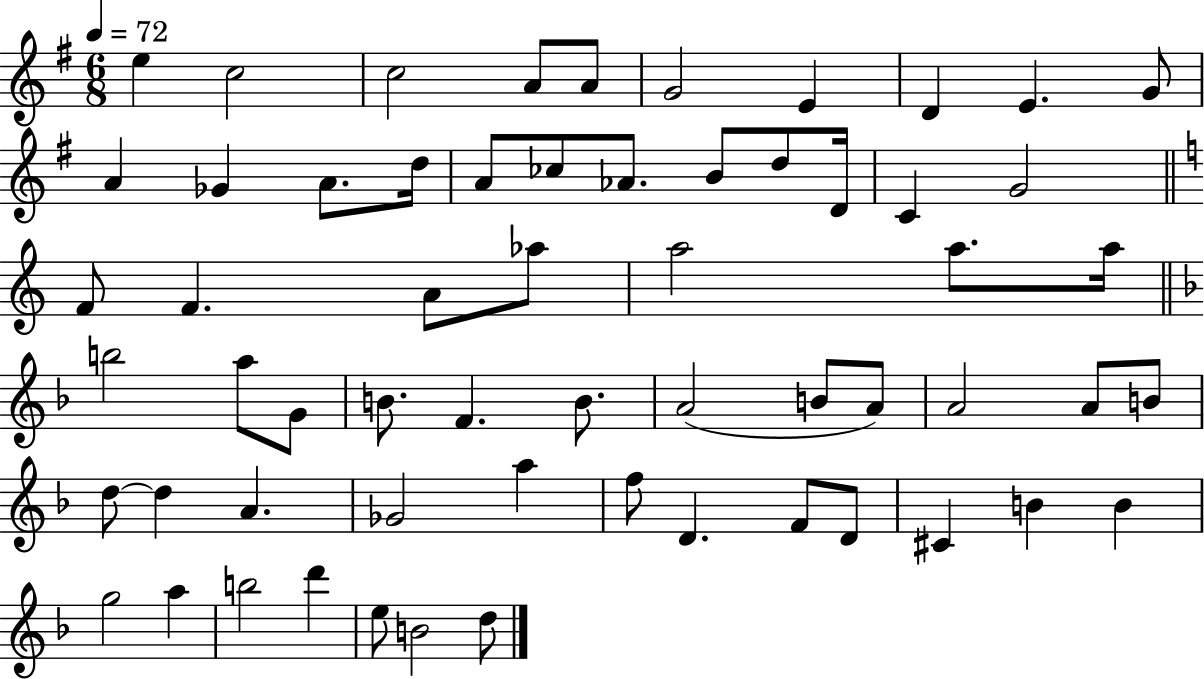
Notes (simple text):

E5/q C5/h C5/h A4/e A4/e G4/h E4/q D4/q E4/q. G4/e A4/q Gb4/q A4/e. D5/s A4/e Cb5/e Ab4/e. B4/e D5/e D4/s C4/q G4/h F4/e F4/q. A4/e Ab5/e A5/h A5/e. A5/s B5/h A5/e G4/e B4/e. F4/q. B4/e. A4/h B4/e A4/e A4/h A4/e B4/e D5/e D5/q A4/q. Gb4/h A5/q F5/e D4/q. F4/e D4/e C#4/q B4/q B4/q G5/h A5/q B5/h D6/q E5/e B4/h D5/e